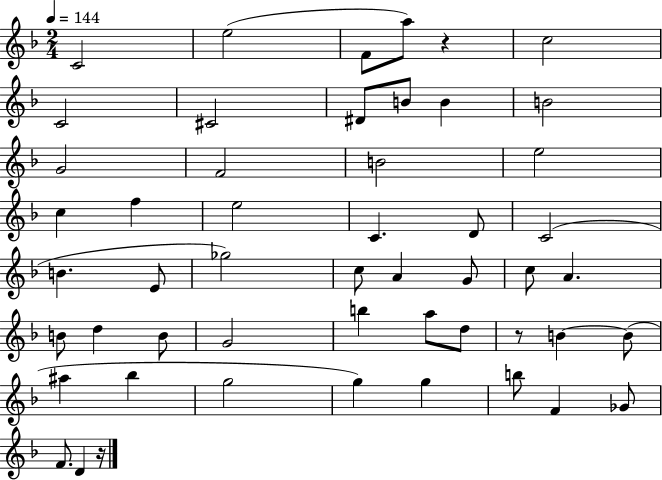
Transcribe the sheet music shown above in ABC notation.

X:1
T:
M:2/4
L:1/8
Q:1/4=144
K:F
C4 | (e4 | F a) z2 | c4 |
C4 | ^C4 | ^D =B =B2 | =B4 |
G4 | F4 | =B4 | e4 |
c2 f2 | e4 | C3 D | (C4 |
=B3 E | _g4) | c A2 G | c A3 |
=B d2 =B | G4 | =b2 a d | z =B2- (=B |
^a2 b2 | g4 | g2) g2 | =b F2 _G |
F3/2 D2 z/2 |]